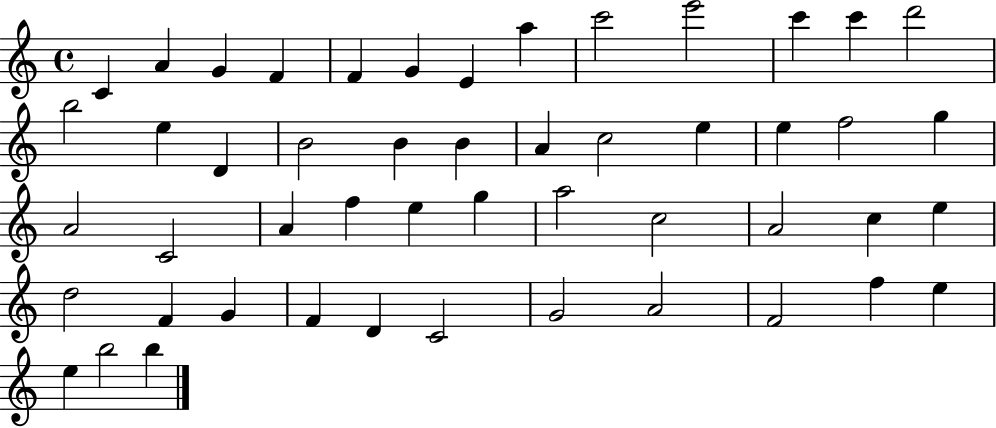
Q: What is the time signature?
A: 4/4